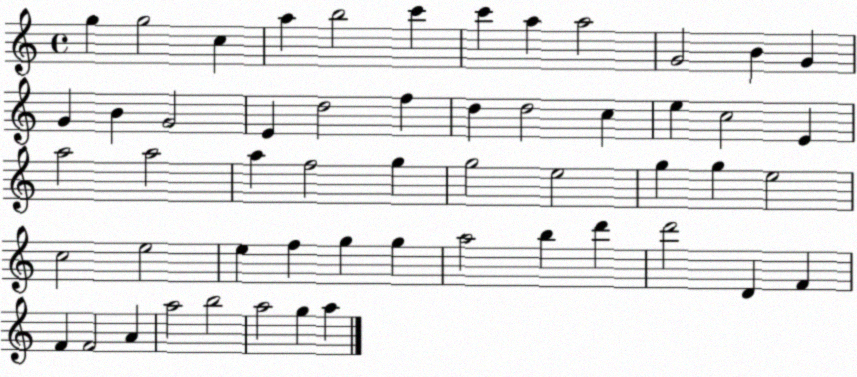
X:1
T:
M:C
L:1/8
K:C
g2 g4 c2 | a2 b4 c'2 | c'2 a2 a4 | G4 B2 G2 |
G2 B2 G4 | E2 d4 f2 | d2 d4 c2 | e2 c4 E2 |
a4 a4 | a2 f4 g2 | g4 e4 | g2 g2 e4 |
c4 e4 | e2 f2 g2 g2 | a4 b2 d'2 | d'4 D2 F2 |
F2 F4 A2 | a4 b4 | a4 g2 a2 |]